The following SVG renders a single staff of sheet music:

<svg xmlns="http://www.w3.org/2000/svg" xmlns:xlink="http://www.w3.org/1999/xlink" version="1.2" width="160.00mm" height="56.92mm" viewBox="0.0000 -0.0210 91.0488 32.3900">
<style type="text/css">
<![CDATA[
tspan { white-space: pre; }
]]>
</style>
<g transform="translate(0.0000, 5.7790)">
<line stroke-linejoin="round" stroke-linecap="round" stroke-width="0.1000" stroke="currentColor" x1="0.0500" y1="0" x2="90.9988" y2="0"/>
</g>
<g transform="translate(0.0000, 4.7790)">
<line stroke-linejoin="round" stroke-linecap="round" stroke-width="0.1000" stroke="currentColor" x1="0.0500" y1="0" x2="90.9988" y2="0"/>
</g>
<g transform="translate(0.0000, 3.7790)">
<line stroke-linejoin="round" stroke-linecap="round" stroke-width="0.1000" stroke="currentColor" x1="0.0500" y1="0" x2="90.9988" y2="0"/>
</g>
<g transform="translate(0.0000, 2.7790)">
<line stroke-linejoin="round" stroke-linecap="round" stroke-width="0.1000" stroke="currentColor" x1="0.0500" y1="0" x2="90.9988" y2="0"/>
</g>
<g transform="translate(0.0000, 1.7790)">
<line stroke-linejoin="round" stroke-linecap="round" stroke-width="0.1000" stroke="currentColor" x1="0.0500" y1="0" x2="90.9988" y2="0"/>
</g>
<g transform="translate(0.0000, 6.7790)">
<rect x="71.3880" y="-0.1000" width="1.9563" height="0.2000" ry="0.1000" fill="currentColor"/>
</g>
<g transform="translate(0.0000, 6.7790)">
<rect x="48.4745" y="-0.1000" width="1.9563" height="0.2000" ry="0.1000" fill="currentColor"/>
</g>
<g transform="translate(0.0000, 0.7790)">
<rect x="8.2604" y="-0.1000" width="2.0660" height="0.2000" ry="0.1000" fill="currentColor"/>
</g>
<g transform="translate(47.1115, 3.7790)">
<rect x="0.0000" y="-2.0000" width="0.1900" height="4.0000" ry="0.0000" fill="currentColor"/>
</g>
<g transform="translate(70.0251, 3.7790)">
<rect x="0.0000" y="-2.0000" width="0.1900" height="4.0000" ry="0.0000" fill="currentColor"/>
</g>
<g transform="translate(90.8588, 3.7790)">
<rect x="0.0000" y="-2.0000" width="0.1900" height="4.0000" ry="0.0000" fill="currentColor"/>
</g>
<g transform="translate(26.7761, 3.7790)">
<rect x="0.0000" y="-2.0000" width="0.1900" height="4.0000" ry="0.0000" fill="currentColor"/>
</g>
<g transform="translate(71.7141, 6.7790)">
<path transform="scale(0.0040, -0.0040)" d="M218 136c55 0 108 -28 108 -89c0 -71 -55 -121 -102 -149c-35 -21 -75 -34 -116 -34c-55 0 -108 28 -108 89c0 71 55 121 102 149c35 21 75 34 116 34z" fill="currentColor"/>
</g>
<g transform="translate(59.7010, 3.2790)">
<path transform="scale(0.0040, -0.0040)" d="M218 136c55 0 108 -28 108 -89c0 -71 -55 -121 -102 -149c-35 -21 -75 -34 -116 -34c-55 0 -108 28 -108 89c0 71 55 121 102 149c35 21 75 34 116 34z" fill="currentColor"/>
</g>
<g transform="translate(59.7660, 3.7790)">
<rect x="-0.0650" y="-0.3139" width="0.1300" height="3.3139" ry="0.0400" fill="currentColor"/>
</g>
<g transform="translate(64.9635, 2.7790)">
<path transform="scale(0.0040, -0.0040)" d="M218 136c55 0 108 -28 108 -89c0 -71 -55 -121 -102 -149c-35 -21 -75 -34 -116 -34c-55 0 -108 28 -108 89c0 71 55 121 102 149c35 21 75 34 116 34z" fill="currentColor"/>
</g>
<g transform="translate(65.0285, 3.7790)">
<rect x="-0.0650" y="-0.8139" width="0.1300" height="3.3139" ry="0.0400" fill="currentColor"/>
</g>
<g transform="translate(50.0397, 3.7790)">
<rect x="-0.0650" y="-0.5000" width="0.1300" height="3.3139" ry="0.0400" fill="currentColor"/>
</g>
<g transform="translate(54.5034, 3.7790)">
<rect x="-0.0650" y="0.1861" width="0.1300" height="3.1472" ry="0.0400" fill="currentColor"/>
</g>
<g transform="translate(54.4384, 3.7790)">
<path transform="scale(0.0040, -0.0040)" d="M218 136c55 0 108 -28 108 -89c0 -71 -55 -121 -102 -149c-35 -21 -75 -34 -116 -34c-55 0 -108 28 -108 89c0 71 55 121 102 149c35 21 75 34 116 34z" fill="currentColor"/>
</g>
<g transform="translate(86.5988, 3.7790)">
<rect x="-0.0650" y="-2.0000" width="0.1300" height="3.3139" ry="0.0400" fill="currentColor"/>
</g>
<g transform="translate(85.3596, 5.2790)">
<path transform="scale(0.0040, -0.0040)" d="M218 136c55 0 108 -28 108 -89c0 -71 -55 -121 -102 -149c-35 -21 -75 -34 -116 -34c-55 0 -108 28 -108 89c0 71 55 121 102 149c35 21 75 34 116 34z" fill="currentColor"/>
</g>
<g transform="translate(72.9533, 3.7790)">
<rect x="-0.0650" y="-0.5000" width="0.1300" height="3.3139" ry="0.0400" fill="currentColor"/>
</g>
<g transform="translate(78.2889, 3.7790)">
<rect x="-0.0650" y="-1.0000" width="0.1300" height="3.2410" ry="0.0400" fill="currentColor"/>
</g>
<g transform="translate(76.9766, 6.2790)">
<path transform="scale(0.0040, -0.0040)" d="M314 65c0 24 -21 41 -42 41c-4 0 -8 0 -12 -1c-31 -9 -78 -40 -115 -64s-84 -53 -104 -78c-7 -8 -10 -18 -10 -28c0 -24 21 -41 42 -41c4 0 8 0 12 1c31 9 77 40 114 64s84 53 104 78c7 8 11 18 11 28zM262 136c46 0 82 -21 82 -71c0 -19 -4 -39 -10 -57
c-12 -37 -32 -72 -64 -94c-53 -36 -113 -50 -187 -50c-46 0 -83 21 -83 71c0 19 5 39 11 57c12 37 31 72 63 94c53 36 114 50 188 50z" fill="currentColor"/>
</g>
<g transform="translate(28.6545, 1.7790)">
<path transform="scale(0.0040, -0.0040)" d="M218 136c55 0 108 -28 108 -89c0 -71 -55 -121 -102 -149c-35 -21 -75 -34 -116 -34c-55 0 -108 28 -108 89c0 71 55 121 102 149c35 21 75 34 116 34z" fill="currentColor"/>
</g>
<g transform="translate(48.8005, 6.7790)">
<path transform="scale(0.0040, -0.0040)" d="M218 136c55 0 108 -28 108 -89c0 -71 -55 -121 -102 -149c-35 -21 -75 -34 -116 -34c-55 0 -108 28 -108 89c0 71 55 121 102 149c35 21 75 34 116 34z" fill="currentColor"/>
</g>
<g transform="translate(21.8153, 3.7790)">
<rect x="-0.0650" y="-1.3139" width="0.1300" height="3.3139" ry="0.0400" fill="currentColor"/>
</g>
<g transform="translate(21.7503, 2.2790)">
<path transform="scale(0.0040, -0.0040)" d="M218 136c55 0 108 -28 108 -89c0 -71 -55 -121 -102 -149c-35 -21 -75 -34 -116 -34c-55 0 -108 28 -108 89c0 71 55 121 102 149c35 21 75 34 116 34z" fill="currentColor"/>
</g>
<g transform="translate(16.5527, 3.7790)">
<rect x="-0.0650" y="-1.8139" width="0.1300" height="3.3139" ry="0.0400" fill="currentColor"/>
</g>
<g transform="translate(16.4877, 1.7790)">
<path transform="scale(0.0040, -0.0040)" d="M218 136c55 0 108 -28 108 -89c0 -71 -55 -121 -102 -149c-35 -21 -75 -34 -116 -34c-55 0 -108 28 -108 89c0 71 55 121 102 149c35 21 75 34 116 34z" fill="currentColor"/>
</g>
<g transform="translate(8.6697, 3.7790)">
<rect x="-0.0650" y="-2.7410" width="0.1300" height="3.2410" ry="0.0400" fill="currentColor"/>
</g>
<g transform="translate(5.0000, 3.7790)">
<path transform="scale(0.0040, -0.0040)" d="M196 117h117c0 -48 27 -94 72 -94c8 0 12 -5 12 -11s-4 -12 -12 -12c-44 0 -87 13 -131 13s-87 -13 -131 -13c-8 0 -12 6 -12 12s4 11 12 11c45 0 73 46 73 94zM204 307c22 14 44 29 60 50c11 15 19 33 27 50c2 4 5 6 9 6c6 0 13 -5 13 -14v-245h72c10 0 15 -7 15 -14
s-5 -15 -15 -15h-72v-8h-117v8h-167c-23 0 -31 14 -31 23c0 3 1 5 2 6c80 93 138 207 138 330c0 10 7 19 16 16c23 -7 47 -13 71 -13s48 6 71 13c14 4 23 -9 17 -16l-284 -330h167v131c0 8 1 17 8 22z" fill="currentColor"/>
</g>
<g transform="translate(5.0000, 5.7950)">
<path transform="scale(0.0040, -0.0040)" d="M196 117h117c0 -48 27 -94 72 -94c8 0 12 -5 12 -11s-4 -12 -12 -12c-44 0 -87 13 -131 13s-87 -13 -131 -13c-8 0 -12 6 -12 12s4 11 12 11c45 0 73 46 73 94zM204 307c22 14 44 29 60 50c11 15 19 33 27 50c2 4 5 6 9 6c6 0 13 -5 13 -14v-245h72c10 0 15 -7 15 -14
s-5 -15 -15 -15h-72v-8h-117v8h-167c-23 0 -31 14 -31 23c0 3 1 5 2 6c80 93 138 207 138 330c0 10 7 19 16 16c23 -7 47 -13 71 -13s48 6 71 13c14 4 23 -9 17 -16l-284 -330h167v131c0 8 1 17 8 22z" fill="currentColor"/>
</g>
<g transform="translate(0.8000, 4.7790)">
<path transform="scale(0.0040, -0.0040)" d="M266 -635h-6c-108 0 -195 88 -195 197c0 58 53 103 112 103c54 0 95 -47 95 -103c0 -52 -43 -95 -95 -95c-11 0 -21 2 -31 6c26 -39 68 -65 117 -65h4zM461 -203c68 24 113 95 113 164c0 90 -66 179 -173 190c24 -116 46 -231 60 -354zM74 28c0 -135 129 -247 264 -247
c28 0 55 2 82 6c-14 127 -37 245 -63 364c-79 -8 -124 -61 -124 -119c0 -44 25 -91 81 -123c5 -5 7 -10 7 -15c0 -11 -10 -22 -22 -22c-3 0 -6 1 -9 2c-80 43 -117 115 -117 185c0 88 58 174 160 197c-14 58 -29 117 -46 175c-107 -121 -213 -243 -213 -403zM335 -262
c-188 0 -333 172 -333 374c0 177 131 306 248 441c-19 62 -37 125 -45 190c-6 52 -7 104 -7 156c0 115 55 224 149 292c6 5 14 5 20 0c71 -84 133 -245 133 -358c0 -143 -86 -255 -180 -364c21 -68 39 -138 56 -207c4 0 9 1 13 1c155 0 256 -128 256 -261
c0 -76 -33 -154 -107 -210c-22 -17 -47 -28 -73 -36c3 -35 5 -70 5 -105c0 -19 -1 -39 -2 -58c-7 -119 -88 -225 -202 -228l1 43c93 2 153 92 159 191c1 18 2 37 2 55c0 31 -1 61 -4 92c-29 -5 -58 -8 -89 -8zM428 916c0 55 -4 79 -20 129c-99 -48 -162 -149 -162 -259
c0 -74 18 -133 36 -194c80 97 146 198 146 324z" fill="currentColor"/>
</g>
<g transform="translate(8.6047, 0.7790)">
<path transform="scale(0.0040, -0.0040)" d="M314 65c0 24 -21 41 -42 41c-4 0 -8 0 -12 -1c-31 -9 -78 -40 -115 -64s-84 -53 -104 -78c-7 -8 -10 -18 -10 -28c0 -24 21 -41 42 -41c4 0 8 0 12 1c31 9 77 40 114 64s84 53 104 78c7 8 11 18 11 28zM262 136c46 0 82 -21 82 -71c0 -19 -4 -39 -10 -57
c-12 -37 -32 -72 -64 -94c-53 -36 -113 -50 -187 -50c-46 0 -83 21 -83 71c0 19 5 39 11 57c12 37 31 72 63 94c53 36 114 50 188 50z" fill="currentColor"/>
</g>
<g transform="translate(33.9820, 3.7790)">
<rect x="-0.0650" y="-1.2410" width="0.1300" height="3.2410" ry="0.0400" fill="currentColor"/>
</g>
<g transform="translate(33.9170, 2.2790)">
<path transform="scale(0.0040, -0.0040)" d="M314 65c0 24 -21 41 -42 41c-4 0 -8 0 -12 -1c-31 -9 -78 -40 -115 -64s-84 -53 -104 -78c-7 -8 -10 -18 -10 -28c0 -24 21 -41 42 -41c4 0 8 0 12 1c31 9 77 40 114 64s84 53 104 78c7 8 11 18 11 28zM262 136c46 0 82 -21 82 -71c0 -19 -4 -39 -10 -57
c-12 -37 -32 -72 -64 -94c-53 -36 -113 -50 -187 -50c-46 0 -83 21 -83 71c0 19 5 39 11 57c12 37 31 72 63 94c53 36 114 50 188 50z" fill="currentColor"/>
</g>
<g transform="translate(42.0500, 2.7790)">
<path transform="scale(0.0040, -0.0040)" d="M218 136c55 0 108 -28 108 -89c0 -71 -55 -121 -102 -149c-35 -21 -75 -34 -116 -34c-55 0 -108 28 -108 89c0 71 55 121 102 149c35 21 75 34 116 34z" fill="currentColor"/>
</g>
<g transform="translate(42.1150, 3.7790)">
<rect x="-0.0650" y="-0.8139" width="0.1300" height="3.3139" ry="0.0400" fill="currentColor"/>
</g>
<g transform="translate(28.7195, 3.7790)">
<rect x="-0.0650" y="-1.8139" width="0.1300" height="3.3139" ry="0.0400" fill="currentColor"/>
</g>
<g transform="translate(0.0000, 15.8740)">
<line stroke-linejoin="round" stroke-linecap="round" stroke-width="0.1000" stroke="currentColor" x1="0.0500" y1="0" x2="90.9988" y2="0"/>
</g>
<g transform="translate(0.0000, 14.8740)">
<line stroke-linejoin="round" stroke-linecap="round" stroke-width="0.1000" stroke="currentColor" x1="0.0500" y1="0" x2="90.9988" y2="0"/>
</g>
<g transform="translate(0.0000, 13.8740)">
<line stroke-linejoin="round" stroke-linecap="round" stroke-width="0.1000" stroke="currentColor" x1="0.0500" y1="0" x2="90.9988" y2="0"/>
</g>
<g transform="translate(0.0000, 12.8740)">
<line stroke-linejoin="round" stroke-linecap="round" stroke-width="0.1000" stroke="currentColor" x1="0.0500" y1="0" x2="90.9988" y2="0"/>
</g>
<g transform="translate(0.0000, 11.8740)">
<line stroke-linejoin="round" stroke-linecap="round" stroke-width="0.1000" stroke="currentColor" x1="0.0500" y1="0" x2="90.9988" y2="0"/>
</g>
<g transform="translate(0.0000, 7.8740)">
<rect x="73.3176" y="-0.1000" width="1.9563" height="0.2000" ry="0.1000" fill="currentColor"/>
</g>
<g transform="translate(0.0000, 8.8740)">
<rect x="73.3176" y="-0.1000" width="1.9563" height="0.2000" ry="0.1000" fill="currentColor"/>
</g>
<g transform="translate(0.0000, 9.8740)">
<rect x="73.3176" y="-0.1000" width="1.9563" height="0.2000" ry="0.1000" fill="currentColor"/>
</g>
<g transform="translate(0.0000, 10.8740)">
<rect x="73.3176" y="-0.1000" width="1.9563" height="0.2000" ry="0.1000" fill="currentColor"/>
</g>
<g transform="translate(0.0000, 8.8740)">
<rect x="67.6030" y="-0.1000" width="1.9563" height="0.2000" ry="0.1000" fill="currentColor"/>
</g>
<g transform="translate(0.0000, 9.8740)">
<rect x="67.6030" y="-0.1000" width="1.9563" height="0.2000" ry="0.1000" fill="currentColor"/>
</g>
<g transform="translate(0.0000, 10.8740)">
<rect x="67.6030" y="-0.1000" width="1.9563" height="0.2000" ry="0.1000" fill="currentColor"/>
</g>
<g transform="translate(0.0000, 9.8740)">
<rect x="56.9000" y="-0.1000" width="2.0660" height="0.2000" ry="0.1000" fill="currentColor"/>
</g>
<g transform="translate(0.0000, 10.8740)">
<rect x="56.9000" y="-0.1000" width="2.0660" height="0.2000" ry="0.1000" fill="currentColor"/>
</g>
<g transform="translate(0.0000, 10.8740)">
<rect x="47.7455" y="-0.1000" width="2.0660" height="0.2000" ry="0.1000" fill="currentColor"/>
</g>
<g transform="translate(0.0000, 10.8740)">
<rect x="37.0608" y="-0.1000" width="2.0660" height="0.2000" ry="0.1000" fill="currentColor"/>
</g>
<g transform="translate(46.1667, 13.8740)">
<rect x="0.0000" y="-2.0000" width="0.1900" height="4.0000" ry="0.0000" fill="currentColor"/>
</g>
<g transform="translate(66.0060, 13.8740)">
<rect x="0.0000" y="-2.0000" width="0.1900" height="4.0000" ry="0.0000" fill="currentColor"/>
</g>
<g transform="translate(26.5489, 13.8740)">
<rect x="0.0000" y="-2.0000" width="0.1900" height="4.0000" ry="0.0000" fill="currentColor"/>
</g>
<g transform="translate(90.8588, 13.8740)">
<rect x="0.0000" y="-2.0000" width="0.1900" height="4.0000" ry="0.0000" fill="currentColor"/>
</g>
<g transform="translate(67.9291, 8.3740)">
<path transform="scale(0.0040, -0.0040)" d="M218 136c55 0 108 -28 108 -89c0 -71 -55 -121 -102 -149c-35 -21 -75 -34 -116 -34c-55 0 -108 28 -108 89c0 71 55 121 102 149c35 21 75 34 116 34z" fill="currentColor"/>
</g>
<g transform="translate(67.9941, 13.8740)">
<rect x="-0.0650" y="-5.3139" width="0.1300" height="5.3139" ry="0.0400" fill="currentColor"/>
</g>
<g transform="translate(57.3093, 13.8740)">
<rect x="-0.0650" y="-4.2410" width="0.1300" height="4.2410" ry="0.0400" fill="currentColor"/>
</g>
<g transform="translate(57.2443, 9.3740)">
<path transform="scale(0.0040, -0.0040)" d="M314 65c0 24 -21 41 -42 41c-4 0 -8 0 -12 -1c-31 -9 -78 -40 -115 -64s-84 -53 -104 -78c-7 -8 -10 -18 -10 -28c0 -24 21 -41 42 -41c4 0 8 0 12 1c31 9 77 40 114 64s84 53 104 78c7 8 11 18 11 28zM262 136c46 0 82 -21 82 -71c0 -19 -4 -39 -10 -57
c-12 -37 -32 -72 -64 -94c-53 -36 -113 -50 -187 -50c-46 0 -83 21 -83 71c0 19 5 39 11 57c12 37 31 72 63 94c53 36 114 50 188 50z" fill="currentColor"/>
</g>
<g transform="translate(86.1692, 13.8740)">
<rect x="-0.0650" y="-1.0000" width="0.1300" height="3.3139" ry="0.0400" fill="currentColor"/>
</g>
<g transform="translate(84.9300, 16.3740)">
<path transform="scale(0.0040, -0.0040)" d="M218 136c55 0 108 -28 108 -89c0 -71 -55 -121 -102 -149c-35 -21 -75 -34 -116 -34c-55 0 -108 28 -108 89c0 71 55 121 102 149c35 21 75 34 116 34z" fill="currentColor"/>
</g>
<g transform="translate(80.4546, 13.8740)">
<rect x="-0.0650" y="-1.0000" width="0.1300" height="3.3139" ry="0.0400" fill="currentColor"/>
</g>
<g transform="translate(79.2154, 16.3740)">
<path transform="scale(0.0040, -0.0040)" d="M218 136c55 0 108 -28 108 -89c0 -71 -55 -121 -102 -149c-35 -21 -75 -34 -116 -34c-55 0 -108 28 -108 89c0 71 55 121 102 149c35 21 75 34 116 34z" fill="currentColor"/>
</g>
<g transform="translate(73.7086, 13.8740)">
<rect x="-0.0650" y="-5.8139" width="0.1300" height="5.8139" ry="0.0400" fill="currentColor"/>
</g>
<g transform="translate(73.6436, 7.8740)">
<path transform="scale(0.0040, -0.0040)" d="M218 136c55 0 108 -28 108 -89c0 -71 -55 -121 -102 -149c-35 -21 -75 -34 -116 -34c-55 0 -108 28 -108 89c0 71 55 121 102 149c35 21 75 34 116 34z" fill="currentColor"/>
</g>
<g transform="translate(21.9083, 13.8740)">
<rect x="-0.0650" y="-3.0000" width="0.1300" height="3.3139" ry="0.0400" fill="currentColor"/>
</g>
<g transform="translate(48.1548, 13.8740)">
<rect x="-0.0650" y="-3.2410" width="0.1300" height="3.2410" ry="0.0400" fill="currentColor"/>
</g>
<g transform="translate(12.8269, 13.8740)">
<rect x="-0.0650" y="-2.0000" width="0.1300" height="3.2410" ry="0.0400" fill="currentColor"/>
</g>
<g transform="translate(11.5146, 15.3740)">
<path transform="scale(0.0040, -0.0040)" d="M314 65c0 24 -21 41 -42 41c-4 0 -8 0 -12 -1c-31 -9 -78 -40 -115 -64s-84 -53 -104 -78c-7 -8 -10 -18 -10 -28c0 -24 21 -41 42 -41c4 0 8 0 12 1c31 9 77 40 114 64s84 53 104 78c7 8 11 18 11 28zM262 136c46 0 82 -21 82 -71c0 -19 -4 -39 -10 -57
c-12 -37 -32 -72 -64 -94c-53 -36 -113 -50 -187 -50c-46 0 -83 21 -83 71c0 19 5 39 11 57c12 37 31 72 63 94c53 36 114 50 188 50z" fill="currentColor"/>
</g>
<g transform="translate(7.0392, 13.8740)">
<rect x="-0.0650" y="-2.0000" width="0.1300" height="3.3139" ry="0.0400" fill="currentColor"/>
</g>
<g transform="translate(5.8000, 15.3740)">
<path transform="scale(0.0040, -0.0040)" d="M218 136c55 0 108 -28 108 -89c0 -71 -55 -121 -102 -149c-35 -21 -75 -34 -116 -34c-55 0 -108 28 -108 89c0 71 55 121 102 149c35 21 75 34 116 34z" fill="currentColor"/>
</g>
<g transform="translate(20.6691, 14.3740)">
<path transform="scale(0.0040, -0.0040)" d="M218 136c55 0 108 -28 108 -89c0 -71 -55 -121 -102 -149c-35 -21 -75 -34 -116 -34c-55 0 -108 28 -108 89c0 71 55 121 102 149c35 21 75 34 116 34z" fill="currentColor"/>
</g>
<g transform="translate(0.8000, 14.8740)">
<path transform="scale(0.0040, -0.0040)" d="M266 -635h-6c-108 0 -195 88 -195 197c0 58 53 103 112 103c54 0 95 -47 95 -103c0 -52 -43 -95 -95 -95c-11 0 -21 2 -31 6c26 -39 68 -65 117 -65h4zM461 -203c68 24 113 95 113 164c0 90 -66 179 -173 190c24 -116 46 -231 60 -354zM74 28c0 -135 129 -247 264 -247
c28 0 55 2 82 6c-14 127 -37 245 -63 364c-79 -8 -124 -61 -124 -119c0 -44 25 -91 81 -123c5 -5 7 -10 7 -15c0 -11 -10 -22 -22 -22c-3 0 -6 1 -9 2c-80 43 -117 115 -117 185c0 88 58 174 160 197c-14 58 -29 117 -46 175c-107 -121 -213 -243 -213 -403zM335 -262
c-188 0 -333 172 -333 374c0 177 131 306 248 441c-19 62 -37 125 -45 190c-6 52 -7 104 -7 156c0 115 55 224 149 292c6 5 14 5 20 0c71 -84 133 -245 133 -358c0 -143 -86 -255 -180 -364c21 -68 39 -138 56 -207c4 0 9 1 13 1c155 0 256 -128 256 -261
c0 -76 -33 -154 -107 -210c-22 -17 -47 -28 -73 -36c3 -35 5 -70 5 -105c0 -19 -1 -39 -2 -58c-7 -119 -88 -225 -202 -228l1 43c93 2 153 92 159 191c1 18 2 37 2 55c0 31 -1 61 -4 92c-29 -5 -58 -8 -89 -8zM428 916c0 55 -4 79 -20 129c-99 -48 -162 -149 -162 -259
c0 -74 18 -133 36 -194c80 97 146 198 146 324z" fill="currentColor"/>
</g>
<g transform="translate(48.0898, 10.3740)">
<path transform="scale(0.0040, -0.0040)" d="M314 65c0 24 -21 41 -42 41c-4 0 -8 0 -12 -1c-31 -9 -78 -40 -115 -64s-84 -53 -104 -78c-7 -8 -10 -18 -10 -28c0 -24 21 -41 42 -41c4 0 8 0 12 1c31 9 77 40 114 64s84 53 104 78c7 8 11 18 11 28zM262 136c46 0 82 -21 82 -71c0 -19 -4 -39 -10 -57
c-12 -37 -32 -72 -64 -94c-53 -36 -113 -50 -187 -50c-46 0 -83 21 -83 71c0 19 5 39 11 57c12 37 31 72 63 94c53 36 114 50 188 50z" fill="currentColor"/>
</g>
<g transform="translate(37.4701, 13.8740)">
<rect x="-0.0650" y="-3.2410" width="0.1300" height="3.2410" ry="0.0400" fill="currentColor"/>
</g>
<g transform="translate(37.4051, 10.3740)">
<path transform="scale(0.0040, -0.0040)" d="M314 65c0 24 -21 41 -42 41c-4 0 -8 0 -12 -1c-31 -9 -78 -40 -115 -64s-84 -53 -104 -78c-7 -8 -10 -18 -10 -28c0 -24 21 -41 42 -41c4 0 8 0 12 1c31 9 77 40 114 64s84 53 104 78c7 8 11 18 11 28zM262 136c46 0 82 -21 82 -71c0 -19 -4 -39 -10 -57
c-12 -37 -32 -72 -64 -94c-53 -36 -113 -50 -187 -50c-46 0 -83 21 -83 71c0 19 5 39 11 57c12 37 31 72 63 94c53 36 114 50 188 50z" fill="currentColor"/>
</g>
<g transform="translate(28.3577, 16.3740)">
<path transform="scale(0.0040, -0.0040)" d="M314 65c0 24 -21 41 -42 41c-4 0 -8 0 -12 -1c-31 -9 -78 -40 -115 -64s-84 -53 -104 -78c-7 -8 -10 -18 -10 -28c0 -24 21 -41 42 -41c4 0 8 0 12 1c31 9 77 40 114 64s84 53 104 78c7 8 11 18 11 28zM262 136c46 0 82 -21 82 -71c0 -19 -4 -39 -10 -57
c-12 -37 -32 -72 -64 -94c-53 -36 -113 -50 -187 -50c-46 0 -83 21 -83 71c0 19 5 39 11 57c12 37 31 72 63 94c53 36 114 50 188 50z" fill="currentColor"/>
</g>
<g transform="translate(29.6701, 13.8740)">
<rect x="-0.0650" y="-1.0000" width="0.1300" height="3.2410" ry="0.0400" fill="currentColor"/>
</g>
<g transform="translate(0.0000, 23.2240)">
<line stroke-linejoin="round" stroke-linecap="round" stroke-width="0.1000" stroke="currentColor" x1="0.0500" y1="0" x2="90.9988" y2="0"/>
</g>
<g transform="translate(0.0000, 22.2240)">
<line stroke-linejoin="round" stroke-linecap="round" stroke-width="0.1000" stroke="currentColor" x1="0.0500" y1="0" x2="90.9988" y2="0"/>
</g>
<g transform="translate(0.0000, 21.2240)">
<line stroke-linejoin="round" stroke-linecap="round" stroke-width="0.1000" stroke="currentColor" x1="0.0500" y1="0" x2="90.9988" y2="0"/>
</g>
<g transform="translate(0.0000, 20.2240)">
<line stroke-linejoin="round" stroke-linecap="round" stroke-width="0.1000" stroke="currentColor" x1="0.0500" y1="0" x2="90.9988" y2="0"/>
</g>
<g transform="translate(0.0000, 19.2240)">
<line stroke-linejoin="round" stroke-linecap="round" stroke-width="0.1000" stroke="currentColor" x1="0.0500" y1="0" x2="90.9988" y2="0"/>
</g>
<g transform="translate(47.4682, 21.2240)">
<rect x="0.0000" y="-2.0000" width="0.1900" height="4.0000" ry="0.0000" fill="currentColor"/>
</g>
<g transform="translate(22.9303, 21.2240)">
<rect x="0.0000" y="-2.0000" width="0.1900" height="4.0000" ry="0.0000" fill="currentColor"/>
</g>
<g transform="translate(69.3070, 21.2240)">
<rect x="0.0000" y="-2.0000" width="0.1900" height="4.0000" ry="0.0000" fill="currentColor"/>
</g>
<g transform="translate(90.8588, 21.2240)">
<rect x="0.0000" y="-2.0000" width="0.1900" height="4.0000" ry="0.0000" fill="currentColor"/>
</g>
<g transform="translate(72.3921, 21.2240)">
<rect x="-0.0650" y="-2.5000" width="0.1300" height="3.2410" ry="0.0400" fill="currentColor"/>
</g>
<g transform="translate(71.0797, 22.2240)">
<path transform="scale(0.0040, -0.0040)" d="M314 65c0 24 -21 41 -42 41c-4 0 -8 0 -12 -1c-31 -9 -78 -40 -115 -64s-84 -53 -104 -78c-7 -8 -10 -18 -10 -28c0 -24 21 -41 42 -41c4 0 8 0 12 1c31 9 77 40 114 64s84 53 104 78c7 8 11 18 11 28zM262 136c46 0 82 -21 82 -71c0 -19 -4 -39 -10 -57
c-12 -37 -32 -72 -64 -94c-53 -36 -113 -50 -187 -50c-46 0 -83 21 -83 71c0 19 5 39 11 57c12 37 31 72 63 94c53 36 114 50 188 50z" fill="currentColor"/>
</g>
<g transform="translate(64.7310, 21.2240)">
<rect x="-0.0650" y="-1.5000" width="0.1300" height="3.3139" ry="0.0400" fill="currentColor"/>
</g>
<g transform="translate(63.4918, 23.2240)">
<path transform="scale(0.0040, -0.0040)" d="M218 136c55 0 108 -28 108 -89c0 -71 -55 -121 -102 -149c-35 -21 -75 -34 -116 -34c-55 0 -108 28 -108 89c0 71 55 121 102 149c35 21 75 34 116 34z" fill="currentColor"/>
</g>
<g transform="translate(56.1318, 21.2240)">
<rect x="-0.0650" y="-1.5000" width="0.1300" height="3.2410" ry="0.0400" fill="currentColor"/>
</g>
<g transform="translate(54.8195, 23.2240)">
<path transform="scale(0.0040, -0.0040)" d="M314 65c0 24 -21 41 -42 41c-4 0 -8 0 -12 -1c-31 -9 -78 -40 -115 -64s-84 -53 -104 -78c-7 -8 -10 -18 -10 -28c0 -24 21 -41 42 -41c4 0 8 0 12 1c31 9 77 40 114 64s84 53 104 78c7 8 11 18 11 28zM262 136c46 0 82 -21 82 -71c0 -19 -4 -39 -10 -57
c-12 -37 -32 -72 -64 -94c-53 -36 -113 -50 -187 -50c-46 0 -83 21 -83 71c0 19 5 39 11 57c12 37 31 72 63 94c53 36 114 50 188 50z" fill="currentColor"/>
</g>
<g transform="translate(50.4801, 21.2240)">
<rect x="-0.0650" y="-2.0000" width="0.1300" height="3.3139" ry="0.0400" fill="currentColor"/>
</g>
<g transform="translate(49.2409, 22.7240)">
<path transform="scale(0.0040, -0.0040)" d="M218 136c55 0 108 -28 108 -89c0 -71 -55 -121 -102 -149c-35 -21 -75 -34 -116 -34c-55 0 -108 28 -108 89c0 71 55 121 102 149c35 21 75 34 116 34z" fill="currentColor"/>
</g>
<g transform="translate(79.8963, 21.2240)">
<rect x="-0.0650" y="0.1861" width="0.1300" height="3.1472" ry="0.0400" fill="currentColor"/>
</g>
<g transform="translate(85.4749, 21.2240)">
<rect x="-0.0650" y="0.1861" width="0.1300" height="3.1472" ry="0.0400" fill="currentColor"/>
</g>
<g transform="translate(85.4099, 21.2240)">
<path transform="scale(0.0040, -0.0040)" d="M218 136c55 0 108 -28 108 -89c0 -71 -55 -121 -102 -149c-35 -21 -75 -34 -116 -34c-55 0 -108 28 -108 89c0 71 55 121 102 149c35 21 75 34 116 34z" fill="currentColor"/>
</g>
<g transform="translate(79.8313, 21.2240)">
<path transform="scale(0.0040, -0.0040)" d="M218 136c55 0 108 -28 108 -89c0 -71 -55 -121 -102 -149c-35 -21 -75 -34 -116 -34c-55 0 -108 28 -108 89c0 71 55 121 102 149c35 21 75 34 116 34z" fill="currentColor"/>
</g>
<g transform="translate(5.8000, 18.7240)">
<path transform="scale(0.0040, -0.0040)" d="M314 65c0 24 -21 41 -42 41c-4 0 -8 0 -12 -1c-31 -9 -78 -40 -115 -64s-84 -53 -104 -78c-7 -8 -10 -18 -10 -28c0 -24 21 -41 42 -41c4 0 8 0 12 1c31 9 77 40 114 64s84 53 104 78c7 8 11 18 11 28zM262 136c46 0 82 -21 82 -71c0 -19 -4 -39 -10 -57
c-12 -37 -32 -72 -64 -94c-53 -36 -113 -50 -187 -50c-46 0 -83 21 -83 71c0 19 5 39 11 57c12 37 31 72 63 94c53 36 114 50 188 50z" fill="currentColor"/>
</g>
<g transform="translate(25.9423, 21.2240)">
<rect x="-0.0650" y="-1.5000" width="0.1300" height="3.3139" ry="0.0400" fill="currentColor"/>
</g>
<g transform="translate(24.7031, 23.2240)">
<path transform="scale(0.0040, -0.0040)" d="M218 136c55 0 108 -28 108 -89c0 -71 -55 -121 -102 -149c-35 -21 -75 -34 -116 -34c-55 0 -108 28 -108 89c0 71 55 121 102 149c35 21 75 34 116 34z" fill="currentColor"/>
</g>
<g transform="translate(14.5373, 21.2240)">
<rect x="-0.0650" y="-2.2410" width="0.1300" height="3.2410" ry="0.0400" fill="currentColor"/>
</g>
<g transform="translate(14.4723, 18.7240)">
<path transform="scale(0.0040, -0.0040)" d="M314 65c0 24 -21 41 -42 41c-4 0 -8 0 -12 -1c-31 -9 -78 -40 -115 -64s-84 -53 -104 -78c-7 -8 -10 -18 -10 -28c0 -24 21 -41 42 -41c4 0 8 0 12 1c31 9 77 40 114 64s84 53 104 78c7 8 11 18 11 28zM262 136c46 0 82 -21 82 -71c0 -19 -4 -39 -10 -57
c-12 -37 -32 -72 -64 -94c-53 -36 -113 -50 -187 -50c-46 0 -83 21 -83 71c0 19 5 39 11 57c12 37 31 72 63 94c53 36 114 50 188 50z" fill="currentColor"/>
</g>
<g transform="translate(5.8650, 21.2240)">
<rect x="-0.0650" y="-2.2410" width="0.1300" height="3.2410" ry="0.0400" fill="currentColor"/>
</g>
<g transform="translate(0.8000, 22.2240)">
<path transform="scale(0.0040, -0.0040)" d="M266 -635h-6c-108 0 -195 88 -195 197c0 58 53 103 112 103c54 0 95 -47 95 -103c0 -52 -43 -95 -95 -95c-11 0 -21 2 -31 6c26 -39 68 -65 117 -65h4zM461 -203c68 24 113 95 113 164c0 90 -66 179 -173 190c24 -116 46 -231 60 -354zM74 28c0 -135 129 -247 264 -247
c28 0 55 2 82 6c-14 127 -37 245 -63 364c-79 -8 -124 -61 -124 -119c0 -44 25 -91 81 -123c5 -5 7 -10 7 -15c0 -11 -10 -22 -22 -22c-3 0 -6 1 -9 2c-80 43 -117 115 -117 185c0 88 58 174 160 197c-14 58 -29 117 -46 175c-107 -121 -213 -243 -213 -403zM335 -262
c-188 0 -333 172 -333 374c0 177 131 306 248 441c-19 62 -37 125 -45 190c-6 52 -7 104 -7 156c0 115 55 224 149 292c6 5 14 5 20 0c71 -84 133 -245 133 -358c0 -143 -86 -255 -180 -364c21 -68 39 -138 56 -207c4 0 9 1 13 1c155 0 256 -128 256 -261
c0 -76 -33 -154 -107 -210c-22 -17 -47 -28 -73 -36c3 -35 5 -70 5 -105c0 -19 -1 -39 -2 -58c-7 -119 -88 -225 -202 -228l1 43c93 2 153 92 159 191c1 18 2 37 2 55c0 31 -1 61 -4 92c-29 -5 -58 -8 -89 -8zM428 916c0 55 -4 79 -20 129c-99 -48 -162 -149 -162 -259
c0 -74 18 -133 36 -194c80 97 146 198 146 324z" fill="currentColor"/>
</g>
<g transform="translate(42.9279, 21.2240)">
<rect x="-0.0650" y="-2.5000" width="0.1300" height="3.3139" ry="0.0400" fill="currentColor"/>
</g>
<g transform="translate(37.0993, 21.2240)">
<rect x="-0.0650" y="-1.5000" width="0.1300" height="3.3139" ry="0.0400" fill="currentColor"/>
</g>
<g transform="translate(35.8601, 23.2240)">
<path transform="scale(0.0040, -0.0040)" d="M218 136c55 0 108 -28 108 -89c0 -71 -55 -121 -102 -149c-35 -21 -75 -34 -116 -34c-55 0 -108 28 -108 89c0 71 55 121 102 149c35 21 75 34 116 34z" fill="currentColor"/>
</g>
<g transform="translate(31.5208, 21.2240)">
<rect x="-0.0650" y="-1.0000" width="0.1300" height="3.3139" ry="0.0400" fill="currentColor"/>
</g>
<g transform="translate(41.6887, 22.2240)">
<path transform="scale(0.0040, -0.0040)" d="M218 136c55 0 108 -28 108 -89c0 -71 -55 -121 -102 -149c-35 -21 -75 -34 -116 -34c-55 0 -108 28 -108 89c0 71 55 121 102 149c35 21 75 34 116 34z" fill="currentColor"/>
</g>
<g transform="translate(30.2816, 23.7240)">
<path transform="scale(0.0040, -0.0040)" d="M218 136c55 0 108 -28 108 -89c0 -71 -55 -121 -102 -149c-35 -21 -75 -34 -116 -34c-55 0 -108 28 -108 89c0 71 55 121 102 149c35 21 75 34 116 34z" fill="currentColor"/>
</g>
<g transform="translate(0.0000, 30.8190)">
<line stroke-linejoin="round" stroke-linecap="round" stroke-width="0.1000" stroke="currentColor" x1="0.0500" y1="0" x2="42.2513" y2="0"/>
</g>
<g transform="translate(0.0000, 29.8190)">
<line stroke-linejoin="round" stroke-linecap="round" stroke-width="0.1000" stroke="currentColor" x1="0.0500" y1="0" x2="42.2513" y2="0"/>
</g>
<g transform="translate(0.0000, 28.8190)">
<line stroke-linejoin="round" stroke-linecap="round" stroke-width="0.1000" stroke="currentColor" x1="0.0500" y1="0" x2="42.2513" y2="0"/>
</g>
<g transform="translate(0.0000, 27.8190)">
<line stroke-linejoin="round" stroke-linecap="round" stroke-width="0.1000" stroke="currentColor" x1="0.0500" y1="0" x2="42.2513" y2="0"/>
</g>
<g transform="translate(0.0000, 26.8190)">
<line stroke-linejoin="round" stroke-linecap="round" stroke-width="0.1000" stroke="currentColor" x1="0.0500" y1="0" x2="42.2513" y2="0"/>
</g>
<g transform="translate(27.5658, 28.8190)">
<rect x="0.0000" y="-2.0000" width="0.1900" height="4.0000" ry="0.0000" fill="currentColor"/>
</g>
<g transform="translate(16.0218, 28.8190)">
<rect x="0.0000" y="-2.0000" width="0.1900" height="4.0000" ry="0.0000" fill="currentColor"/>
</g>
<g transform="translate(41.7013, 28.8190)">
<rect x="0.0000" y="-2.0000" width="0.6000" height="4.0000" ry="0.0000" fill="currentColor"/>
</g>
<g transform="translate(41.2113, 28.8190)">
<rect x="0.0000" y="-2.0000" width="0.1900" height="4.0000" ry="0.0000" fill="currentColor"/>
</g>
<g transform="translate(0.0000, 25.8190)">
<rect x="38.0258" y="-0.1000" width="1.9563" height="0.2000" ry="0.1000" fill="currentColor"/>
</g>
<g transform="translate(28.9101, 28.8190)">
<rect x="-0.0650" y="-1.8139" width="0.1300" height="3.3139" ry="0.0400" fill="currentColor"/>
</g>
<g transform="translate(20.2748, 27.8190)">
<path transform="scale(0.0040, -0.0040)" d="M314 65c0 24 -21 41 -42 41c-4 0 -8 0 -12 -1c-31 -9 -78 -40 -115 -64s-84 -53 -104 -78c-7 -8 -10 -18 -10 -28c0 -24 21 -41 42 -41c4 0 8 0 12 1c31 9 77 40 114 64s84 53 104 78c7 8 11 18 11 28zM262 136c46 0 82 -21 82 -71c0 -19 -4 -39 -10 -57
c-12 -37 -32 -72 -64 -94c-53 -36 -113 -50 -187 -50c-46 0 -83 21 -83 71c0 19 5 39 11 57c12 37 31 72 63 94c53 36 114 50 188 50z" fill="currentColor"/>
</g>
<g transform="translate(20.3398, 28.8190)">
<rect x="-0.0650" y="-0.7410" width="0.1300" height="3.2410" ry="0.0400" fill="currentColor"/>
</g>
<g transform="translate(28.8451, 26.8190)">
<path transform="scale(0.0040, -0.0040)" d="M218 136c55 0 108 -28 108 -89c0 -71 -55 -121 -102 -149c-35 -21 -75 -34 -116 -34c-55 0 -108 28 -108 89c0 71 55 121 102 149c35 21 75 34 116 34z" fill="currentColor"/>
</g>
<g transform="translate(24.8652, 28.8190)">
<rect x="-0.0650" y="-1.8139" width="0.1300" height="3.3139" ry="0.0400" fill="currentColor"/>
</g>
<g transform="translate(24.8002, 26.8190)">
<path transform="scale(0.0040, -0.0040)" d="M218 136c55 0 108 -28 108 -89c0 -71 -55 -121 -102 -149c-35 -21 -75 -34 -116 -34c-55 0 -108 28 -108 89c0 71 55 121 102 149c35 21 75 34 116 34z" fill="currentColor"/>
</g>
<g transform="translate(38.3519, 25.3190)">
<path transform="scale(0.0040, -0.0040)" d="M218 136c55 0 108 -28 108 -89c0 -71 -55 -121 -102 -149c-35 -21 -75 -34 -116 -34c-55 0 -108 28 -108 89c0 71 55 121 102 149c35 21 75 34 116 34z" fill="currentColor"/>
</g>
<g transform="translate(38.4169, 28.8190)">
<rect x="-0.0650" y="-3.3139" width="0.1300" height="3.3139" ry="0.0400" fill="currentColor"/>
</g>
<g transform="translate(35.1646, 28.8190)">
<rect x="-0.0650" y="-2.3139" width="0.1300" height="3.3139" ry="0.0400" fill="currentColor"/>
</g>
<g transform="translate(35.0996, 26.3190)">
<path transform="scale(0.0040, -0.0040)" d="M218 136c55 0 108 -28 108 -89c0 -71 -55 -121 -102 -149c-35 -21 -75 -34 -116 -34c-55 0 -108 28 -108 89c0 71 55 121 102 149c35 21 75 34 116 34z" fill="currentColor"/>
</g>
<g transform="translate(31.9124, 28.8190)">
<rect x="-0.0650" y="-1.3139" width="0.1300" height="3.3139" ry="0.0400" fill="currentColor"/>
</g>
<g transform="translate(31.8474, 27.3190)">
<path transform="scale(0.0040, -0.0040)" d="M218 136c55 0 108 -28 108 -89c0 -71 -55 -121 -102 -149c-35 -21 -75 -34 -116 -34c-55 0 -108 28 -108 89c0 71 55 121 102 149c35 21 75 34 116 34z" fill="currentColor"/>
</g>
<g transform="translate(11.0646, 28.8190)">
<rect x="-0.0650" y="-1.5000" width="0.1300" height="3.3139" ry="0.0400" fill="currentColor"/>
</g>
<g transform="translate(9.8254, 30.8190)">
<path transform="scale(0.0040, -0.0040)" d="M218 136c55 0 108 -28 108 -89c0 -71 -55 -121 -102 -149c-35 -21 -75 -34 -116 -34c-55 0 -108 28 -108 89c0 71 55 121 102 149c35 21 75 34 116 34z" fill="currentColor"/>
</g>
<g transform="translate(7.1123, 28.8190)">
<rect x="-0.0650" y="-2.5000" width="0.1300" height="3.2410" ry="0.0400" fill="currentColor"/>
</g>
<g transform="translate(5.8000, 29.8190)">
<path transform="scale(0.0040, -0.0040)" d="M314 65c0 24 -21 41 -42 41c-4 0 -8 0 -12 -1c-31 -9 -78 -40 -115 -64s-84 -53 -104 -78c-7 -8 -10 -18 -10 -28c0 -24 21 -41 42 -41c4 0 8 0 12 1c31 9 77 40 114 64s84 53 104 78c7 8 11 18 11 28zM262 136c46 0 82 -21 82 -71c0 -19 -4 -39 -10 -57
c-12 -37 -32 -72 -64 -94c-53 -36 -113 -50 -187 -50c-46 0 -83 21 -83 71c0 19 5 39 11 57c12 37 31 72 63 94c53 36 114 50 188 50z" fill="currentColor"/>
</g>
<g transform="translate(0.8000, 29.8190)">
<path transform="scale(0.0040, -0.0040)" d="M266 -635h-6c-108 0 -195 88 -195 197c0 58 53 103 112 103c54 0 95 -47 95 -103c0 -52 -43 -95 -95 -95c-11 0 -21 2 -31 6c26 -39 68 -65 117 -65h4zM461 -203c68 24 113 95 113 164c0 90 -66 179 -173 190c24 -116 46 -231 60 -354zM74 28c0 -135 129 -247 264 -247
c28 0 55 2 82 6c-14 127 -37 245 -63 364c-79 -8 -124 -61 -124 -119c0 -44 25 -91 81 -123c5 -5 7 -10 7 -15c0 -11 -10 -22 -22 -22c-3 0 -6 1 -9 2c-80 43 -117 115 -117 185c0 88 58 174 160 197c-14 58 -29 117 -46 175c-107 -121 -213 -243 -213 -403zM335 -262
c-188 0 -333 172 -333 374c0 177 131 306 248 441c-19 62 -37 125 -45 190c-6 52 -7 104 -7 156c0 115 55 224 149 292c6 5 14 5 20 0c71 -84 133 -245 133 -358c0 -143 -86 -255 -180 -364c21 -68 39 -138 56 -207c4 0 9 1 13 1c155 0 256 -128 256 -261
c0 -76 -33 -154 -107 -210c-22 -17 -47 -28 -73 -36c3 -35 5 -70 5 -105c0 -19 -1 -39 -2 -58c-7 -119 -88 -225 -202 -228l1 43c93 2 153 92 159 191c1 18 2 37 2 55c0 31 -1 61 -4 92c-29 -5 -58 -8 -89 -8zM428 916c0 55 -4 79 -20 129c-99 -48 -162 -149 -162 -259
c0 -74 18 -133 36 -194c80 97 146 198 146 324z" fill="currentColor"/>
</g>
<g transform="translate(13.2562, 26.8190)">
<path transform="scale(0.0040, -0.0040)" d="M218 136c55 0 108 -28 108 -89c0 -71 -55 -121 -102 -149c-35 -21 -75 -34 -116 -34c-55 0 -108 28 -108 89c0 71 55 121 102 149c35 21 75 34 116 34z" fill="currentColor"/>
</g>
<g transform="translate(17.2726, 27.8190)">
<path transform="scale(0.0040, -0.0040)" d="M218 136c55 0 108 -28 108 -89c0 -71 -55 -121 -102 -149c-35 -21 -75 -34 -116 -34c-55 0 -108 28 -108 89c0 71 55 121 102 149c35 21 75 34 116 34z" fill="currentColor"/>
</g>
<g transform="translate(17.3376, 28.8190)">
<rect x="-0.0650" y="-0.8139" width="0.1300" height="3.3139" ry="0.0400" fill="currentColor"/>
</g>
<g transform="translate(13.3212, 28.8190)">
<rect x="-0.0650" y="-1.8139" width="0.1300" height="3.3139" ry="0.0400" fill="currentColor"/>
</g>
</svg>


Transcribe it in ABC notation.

X:1
T:
M:4/4
L:1/8
K:C
a4 f2 e2 | f2 e4 d2 | C2 B2 c2 d2 | C2 D4 F2 |
F2 F4 A2 | D4 b4 | b4 d'4 | f'2 g'2 D2 D2 |
g4 g4 | E2 D2 E2 G2 | F2 E4 E2 | G4 B2 B2 |
G4 E2 f2 | d2 d4 f2 | f2 e2 g2 b2 |]